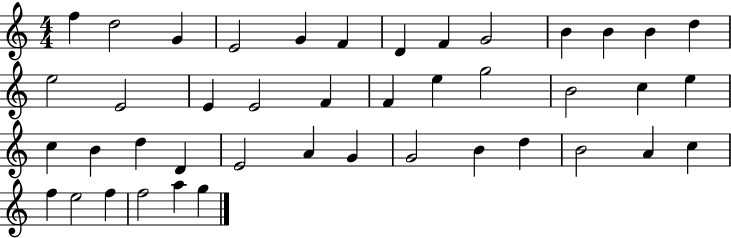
F5/q D5/h G4/q E4/h G4/q F4/q D4/q F4/q G4/h B4/q B4/q B4/q D5/q E5/h E4/h E4/q E4/h F4/q F4/q E5/q G5/h B4/h C5/q E5/q C5/q B4/q D5/q D4/q E4/h A4/q G4/q G4/h B4/q D5/q B4/h A4/q C5/q F5/q E5/h F5/q F5/h A5/q G5/q